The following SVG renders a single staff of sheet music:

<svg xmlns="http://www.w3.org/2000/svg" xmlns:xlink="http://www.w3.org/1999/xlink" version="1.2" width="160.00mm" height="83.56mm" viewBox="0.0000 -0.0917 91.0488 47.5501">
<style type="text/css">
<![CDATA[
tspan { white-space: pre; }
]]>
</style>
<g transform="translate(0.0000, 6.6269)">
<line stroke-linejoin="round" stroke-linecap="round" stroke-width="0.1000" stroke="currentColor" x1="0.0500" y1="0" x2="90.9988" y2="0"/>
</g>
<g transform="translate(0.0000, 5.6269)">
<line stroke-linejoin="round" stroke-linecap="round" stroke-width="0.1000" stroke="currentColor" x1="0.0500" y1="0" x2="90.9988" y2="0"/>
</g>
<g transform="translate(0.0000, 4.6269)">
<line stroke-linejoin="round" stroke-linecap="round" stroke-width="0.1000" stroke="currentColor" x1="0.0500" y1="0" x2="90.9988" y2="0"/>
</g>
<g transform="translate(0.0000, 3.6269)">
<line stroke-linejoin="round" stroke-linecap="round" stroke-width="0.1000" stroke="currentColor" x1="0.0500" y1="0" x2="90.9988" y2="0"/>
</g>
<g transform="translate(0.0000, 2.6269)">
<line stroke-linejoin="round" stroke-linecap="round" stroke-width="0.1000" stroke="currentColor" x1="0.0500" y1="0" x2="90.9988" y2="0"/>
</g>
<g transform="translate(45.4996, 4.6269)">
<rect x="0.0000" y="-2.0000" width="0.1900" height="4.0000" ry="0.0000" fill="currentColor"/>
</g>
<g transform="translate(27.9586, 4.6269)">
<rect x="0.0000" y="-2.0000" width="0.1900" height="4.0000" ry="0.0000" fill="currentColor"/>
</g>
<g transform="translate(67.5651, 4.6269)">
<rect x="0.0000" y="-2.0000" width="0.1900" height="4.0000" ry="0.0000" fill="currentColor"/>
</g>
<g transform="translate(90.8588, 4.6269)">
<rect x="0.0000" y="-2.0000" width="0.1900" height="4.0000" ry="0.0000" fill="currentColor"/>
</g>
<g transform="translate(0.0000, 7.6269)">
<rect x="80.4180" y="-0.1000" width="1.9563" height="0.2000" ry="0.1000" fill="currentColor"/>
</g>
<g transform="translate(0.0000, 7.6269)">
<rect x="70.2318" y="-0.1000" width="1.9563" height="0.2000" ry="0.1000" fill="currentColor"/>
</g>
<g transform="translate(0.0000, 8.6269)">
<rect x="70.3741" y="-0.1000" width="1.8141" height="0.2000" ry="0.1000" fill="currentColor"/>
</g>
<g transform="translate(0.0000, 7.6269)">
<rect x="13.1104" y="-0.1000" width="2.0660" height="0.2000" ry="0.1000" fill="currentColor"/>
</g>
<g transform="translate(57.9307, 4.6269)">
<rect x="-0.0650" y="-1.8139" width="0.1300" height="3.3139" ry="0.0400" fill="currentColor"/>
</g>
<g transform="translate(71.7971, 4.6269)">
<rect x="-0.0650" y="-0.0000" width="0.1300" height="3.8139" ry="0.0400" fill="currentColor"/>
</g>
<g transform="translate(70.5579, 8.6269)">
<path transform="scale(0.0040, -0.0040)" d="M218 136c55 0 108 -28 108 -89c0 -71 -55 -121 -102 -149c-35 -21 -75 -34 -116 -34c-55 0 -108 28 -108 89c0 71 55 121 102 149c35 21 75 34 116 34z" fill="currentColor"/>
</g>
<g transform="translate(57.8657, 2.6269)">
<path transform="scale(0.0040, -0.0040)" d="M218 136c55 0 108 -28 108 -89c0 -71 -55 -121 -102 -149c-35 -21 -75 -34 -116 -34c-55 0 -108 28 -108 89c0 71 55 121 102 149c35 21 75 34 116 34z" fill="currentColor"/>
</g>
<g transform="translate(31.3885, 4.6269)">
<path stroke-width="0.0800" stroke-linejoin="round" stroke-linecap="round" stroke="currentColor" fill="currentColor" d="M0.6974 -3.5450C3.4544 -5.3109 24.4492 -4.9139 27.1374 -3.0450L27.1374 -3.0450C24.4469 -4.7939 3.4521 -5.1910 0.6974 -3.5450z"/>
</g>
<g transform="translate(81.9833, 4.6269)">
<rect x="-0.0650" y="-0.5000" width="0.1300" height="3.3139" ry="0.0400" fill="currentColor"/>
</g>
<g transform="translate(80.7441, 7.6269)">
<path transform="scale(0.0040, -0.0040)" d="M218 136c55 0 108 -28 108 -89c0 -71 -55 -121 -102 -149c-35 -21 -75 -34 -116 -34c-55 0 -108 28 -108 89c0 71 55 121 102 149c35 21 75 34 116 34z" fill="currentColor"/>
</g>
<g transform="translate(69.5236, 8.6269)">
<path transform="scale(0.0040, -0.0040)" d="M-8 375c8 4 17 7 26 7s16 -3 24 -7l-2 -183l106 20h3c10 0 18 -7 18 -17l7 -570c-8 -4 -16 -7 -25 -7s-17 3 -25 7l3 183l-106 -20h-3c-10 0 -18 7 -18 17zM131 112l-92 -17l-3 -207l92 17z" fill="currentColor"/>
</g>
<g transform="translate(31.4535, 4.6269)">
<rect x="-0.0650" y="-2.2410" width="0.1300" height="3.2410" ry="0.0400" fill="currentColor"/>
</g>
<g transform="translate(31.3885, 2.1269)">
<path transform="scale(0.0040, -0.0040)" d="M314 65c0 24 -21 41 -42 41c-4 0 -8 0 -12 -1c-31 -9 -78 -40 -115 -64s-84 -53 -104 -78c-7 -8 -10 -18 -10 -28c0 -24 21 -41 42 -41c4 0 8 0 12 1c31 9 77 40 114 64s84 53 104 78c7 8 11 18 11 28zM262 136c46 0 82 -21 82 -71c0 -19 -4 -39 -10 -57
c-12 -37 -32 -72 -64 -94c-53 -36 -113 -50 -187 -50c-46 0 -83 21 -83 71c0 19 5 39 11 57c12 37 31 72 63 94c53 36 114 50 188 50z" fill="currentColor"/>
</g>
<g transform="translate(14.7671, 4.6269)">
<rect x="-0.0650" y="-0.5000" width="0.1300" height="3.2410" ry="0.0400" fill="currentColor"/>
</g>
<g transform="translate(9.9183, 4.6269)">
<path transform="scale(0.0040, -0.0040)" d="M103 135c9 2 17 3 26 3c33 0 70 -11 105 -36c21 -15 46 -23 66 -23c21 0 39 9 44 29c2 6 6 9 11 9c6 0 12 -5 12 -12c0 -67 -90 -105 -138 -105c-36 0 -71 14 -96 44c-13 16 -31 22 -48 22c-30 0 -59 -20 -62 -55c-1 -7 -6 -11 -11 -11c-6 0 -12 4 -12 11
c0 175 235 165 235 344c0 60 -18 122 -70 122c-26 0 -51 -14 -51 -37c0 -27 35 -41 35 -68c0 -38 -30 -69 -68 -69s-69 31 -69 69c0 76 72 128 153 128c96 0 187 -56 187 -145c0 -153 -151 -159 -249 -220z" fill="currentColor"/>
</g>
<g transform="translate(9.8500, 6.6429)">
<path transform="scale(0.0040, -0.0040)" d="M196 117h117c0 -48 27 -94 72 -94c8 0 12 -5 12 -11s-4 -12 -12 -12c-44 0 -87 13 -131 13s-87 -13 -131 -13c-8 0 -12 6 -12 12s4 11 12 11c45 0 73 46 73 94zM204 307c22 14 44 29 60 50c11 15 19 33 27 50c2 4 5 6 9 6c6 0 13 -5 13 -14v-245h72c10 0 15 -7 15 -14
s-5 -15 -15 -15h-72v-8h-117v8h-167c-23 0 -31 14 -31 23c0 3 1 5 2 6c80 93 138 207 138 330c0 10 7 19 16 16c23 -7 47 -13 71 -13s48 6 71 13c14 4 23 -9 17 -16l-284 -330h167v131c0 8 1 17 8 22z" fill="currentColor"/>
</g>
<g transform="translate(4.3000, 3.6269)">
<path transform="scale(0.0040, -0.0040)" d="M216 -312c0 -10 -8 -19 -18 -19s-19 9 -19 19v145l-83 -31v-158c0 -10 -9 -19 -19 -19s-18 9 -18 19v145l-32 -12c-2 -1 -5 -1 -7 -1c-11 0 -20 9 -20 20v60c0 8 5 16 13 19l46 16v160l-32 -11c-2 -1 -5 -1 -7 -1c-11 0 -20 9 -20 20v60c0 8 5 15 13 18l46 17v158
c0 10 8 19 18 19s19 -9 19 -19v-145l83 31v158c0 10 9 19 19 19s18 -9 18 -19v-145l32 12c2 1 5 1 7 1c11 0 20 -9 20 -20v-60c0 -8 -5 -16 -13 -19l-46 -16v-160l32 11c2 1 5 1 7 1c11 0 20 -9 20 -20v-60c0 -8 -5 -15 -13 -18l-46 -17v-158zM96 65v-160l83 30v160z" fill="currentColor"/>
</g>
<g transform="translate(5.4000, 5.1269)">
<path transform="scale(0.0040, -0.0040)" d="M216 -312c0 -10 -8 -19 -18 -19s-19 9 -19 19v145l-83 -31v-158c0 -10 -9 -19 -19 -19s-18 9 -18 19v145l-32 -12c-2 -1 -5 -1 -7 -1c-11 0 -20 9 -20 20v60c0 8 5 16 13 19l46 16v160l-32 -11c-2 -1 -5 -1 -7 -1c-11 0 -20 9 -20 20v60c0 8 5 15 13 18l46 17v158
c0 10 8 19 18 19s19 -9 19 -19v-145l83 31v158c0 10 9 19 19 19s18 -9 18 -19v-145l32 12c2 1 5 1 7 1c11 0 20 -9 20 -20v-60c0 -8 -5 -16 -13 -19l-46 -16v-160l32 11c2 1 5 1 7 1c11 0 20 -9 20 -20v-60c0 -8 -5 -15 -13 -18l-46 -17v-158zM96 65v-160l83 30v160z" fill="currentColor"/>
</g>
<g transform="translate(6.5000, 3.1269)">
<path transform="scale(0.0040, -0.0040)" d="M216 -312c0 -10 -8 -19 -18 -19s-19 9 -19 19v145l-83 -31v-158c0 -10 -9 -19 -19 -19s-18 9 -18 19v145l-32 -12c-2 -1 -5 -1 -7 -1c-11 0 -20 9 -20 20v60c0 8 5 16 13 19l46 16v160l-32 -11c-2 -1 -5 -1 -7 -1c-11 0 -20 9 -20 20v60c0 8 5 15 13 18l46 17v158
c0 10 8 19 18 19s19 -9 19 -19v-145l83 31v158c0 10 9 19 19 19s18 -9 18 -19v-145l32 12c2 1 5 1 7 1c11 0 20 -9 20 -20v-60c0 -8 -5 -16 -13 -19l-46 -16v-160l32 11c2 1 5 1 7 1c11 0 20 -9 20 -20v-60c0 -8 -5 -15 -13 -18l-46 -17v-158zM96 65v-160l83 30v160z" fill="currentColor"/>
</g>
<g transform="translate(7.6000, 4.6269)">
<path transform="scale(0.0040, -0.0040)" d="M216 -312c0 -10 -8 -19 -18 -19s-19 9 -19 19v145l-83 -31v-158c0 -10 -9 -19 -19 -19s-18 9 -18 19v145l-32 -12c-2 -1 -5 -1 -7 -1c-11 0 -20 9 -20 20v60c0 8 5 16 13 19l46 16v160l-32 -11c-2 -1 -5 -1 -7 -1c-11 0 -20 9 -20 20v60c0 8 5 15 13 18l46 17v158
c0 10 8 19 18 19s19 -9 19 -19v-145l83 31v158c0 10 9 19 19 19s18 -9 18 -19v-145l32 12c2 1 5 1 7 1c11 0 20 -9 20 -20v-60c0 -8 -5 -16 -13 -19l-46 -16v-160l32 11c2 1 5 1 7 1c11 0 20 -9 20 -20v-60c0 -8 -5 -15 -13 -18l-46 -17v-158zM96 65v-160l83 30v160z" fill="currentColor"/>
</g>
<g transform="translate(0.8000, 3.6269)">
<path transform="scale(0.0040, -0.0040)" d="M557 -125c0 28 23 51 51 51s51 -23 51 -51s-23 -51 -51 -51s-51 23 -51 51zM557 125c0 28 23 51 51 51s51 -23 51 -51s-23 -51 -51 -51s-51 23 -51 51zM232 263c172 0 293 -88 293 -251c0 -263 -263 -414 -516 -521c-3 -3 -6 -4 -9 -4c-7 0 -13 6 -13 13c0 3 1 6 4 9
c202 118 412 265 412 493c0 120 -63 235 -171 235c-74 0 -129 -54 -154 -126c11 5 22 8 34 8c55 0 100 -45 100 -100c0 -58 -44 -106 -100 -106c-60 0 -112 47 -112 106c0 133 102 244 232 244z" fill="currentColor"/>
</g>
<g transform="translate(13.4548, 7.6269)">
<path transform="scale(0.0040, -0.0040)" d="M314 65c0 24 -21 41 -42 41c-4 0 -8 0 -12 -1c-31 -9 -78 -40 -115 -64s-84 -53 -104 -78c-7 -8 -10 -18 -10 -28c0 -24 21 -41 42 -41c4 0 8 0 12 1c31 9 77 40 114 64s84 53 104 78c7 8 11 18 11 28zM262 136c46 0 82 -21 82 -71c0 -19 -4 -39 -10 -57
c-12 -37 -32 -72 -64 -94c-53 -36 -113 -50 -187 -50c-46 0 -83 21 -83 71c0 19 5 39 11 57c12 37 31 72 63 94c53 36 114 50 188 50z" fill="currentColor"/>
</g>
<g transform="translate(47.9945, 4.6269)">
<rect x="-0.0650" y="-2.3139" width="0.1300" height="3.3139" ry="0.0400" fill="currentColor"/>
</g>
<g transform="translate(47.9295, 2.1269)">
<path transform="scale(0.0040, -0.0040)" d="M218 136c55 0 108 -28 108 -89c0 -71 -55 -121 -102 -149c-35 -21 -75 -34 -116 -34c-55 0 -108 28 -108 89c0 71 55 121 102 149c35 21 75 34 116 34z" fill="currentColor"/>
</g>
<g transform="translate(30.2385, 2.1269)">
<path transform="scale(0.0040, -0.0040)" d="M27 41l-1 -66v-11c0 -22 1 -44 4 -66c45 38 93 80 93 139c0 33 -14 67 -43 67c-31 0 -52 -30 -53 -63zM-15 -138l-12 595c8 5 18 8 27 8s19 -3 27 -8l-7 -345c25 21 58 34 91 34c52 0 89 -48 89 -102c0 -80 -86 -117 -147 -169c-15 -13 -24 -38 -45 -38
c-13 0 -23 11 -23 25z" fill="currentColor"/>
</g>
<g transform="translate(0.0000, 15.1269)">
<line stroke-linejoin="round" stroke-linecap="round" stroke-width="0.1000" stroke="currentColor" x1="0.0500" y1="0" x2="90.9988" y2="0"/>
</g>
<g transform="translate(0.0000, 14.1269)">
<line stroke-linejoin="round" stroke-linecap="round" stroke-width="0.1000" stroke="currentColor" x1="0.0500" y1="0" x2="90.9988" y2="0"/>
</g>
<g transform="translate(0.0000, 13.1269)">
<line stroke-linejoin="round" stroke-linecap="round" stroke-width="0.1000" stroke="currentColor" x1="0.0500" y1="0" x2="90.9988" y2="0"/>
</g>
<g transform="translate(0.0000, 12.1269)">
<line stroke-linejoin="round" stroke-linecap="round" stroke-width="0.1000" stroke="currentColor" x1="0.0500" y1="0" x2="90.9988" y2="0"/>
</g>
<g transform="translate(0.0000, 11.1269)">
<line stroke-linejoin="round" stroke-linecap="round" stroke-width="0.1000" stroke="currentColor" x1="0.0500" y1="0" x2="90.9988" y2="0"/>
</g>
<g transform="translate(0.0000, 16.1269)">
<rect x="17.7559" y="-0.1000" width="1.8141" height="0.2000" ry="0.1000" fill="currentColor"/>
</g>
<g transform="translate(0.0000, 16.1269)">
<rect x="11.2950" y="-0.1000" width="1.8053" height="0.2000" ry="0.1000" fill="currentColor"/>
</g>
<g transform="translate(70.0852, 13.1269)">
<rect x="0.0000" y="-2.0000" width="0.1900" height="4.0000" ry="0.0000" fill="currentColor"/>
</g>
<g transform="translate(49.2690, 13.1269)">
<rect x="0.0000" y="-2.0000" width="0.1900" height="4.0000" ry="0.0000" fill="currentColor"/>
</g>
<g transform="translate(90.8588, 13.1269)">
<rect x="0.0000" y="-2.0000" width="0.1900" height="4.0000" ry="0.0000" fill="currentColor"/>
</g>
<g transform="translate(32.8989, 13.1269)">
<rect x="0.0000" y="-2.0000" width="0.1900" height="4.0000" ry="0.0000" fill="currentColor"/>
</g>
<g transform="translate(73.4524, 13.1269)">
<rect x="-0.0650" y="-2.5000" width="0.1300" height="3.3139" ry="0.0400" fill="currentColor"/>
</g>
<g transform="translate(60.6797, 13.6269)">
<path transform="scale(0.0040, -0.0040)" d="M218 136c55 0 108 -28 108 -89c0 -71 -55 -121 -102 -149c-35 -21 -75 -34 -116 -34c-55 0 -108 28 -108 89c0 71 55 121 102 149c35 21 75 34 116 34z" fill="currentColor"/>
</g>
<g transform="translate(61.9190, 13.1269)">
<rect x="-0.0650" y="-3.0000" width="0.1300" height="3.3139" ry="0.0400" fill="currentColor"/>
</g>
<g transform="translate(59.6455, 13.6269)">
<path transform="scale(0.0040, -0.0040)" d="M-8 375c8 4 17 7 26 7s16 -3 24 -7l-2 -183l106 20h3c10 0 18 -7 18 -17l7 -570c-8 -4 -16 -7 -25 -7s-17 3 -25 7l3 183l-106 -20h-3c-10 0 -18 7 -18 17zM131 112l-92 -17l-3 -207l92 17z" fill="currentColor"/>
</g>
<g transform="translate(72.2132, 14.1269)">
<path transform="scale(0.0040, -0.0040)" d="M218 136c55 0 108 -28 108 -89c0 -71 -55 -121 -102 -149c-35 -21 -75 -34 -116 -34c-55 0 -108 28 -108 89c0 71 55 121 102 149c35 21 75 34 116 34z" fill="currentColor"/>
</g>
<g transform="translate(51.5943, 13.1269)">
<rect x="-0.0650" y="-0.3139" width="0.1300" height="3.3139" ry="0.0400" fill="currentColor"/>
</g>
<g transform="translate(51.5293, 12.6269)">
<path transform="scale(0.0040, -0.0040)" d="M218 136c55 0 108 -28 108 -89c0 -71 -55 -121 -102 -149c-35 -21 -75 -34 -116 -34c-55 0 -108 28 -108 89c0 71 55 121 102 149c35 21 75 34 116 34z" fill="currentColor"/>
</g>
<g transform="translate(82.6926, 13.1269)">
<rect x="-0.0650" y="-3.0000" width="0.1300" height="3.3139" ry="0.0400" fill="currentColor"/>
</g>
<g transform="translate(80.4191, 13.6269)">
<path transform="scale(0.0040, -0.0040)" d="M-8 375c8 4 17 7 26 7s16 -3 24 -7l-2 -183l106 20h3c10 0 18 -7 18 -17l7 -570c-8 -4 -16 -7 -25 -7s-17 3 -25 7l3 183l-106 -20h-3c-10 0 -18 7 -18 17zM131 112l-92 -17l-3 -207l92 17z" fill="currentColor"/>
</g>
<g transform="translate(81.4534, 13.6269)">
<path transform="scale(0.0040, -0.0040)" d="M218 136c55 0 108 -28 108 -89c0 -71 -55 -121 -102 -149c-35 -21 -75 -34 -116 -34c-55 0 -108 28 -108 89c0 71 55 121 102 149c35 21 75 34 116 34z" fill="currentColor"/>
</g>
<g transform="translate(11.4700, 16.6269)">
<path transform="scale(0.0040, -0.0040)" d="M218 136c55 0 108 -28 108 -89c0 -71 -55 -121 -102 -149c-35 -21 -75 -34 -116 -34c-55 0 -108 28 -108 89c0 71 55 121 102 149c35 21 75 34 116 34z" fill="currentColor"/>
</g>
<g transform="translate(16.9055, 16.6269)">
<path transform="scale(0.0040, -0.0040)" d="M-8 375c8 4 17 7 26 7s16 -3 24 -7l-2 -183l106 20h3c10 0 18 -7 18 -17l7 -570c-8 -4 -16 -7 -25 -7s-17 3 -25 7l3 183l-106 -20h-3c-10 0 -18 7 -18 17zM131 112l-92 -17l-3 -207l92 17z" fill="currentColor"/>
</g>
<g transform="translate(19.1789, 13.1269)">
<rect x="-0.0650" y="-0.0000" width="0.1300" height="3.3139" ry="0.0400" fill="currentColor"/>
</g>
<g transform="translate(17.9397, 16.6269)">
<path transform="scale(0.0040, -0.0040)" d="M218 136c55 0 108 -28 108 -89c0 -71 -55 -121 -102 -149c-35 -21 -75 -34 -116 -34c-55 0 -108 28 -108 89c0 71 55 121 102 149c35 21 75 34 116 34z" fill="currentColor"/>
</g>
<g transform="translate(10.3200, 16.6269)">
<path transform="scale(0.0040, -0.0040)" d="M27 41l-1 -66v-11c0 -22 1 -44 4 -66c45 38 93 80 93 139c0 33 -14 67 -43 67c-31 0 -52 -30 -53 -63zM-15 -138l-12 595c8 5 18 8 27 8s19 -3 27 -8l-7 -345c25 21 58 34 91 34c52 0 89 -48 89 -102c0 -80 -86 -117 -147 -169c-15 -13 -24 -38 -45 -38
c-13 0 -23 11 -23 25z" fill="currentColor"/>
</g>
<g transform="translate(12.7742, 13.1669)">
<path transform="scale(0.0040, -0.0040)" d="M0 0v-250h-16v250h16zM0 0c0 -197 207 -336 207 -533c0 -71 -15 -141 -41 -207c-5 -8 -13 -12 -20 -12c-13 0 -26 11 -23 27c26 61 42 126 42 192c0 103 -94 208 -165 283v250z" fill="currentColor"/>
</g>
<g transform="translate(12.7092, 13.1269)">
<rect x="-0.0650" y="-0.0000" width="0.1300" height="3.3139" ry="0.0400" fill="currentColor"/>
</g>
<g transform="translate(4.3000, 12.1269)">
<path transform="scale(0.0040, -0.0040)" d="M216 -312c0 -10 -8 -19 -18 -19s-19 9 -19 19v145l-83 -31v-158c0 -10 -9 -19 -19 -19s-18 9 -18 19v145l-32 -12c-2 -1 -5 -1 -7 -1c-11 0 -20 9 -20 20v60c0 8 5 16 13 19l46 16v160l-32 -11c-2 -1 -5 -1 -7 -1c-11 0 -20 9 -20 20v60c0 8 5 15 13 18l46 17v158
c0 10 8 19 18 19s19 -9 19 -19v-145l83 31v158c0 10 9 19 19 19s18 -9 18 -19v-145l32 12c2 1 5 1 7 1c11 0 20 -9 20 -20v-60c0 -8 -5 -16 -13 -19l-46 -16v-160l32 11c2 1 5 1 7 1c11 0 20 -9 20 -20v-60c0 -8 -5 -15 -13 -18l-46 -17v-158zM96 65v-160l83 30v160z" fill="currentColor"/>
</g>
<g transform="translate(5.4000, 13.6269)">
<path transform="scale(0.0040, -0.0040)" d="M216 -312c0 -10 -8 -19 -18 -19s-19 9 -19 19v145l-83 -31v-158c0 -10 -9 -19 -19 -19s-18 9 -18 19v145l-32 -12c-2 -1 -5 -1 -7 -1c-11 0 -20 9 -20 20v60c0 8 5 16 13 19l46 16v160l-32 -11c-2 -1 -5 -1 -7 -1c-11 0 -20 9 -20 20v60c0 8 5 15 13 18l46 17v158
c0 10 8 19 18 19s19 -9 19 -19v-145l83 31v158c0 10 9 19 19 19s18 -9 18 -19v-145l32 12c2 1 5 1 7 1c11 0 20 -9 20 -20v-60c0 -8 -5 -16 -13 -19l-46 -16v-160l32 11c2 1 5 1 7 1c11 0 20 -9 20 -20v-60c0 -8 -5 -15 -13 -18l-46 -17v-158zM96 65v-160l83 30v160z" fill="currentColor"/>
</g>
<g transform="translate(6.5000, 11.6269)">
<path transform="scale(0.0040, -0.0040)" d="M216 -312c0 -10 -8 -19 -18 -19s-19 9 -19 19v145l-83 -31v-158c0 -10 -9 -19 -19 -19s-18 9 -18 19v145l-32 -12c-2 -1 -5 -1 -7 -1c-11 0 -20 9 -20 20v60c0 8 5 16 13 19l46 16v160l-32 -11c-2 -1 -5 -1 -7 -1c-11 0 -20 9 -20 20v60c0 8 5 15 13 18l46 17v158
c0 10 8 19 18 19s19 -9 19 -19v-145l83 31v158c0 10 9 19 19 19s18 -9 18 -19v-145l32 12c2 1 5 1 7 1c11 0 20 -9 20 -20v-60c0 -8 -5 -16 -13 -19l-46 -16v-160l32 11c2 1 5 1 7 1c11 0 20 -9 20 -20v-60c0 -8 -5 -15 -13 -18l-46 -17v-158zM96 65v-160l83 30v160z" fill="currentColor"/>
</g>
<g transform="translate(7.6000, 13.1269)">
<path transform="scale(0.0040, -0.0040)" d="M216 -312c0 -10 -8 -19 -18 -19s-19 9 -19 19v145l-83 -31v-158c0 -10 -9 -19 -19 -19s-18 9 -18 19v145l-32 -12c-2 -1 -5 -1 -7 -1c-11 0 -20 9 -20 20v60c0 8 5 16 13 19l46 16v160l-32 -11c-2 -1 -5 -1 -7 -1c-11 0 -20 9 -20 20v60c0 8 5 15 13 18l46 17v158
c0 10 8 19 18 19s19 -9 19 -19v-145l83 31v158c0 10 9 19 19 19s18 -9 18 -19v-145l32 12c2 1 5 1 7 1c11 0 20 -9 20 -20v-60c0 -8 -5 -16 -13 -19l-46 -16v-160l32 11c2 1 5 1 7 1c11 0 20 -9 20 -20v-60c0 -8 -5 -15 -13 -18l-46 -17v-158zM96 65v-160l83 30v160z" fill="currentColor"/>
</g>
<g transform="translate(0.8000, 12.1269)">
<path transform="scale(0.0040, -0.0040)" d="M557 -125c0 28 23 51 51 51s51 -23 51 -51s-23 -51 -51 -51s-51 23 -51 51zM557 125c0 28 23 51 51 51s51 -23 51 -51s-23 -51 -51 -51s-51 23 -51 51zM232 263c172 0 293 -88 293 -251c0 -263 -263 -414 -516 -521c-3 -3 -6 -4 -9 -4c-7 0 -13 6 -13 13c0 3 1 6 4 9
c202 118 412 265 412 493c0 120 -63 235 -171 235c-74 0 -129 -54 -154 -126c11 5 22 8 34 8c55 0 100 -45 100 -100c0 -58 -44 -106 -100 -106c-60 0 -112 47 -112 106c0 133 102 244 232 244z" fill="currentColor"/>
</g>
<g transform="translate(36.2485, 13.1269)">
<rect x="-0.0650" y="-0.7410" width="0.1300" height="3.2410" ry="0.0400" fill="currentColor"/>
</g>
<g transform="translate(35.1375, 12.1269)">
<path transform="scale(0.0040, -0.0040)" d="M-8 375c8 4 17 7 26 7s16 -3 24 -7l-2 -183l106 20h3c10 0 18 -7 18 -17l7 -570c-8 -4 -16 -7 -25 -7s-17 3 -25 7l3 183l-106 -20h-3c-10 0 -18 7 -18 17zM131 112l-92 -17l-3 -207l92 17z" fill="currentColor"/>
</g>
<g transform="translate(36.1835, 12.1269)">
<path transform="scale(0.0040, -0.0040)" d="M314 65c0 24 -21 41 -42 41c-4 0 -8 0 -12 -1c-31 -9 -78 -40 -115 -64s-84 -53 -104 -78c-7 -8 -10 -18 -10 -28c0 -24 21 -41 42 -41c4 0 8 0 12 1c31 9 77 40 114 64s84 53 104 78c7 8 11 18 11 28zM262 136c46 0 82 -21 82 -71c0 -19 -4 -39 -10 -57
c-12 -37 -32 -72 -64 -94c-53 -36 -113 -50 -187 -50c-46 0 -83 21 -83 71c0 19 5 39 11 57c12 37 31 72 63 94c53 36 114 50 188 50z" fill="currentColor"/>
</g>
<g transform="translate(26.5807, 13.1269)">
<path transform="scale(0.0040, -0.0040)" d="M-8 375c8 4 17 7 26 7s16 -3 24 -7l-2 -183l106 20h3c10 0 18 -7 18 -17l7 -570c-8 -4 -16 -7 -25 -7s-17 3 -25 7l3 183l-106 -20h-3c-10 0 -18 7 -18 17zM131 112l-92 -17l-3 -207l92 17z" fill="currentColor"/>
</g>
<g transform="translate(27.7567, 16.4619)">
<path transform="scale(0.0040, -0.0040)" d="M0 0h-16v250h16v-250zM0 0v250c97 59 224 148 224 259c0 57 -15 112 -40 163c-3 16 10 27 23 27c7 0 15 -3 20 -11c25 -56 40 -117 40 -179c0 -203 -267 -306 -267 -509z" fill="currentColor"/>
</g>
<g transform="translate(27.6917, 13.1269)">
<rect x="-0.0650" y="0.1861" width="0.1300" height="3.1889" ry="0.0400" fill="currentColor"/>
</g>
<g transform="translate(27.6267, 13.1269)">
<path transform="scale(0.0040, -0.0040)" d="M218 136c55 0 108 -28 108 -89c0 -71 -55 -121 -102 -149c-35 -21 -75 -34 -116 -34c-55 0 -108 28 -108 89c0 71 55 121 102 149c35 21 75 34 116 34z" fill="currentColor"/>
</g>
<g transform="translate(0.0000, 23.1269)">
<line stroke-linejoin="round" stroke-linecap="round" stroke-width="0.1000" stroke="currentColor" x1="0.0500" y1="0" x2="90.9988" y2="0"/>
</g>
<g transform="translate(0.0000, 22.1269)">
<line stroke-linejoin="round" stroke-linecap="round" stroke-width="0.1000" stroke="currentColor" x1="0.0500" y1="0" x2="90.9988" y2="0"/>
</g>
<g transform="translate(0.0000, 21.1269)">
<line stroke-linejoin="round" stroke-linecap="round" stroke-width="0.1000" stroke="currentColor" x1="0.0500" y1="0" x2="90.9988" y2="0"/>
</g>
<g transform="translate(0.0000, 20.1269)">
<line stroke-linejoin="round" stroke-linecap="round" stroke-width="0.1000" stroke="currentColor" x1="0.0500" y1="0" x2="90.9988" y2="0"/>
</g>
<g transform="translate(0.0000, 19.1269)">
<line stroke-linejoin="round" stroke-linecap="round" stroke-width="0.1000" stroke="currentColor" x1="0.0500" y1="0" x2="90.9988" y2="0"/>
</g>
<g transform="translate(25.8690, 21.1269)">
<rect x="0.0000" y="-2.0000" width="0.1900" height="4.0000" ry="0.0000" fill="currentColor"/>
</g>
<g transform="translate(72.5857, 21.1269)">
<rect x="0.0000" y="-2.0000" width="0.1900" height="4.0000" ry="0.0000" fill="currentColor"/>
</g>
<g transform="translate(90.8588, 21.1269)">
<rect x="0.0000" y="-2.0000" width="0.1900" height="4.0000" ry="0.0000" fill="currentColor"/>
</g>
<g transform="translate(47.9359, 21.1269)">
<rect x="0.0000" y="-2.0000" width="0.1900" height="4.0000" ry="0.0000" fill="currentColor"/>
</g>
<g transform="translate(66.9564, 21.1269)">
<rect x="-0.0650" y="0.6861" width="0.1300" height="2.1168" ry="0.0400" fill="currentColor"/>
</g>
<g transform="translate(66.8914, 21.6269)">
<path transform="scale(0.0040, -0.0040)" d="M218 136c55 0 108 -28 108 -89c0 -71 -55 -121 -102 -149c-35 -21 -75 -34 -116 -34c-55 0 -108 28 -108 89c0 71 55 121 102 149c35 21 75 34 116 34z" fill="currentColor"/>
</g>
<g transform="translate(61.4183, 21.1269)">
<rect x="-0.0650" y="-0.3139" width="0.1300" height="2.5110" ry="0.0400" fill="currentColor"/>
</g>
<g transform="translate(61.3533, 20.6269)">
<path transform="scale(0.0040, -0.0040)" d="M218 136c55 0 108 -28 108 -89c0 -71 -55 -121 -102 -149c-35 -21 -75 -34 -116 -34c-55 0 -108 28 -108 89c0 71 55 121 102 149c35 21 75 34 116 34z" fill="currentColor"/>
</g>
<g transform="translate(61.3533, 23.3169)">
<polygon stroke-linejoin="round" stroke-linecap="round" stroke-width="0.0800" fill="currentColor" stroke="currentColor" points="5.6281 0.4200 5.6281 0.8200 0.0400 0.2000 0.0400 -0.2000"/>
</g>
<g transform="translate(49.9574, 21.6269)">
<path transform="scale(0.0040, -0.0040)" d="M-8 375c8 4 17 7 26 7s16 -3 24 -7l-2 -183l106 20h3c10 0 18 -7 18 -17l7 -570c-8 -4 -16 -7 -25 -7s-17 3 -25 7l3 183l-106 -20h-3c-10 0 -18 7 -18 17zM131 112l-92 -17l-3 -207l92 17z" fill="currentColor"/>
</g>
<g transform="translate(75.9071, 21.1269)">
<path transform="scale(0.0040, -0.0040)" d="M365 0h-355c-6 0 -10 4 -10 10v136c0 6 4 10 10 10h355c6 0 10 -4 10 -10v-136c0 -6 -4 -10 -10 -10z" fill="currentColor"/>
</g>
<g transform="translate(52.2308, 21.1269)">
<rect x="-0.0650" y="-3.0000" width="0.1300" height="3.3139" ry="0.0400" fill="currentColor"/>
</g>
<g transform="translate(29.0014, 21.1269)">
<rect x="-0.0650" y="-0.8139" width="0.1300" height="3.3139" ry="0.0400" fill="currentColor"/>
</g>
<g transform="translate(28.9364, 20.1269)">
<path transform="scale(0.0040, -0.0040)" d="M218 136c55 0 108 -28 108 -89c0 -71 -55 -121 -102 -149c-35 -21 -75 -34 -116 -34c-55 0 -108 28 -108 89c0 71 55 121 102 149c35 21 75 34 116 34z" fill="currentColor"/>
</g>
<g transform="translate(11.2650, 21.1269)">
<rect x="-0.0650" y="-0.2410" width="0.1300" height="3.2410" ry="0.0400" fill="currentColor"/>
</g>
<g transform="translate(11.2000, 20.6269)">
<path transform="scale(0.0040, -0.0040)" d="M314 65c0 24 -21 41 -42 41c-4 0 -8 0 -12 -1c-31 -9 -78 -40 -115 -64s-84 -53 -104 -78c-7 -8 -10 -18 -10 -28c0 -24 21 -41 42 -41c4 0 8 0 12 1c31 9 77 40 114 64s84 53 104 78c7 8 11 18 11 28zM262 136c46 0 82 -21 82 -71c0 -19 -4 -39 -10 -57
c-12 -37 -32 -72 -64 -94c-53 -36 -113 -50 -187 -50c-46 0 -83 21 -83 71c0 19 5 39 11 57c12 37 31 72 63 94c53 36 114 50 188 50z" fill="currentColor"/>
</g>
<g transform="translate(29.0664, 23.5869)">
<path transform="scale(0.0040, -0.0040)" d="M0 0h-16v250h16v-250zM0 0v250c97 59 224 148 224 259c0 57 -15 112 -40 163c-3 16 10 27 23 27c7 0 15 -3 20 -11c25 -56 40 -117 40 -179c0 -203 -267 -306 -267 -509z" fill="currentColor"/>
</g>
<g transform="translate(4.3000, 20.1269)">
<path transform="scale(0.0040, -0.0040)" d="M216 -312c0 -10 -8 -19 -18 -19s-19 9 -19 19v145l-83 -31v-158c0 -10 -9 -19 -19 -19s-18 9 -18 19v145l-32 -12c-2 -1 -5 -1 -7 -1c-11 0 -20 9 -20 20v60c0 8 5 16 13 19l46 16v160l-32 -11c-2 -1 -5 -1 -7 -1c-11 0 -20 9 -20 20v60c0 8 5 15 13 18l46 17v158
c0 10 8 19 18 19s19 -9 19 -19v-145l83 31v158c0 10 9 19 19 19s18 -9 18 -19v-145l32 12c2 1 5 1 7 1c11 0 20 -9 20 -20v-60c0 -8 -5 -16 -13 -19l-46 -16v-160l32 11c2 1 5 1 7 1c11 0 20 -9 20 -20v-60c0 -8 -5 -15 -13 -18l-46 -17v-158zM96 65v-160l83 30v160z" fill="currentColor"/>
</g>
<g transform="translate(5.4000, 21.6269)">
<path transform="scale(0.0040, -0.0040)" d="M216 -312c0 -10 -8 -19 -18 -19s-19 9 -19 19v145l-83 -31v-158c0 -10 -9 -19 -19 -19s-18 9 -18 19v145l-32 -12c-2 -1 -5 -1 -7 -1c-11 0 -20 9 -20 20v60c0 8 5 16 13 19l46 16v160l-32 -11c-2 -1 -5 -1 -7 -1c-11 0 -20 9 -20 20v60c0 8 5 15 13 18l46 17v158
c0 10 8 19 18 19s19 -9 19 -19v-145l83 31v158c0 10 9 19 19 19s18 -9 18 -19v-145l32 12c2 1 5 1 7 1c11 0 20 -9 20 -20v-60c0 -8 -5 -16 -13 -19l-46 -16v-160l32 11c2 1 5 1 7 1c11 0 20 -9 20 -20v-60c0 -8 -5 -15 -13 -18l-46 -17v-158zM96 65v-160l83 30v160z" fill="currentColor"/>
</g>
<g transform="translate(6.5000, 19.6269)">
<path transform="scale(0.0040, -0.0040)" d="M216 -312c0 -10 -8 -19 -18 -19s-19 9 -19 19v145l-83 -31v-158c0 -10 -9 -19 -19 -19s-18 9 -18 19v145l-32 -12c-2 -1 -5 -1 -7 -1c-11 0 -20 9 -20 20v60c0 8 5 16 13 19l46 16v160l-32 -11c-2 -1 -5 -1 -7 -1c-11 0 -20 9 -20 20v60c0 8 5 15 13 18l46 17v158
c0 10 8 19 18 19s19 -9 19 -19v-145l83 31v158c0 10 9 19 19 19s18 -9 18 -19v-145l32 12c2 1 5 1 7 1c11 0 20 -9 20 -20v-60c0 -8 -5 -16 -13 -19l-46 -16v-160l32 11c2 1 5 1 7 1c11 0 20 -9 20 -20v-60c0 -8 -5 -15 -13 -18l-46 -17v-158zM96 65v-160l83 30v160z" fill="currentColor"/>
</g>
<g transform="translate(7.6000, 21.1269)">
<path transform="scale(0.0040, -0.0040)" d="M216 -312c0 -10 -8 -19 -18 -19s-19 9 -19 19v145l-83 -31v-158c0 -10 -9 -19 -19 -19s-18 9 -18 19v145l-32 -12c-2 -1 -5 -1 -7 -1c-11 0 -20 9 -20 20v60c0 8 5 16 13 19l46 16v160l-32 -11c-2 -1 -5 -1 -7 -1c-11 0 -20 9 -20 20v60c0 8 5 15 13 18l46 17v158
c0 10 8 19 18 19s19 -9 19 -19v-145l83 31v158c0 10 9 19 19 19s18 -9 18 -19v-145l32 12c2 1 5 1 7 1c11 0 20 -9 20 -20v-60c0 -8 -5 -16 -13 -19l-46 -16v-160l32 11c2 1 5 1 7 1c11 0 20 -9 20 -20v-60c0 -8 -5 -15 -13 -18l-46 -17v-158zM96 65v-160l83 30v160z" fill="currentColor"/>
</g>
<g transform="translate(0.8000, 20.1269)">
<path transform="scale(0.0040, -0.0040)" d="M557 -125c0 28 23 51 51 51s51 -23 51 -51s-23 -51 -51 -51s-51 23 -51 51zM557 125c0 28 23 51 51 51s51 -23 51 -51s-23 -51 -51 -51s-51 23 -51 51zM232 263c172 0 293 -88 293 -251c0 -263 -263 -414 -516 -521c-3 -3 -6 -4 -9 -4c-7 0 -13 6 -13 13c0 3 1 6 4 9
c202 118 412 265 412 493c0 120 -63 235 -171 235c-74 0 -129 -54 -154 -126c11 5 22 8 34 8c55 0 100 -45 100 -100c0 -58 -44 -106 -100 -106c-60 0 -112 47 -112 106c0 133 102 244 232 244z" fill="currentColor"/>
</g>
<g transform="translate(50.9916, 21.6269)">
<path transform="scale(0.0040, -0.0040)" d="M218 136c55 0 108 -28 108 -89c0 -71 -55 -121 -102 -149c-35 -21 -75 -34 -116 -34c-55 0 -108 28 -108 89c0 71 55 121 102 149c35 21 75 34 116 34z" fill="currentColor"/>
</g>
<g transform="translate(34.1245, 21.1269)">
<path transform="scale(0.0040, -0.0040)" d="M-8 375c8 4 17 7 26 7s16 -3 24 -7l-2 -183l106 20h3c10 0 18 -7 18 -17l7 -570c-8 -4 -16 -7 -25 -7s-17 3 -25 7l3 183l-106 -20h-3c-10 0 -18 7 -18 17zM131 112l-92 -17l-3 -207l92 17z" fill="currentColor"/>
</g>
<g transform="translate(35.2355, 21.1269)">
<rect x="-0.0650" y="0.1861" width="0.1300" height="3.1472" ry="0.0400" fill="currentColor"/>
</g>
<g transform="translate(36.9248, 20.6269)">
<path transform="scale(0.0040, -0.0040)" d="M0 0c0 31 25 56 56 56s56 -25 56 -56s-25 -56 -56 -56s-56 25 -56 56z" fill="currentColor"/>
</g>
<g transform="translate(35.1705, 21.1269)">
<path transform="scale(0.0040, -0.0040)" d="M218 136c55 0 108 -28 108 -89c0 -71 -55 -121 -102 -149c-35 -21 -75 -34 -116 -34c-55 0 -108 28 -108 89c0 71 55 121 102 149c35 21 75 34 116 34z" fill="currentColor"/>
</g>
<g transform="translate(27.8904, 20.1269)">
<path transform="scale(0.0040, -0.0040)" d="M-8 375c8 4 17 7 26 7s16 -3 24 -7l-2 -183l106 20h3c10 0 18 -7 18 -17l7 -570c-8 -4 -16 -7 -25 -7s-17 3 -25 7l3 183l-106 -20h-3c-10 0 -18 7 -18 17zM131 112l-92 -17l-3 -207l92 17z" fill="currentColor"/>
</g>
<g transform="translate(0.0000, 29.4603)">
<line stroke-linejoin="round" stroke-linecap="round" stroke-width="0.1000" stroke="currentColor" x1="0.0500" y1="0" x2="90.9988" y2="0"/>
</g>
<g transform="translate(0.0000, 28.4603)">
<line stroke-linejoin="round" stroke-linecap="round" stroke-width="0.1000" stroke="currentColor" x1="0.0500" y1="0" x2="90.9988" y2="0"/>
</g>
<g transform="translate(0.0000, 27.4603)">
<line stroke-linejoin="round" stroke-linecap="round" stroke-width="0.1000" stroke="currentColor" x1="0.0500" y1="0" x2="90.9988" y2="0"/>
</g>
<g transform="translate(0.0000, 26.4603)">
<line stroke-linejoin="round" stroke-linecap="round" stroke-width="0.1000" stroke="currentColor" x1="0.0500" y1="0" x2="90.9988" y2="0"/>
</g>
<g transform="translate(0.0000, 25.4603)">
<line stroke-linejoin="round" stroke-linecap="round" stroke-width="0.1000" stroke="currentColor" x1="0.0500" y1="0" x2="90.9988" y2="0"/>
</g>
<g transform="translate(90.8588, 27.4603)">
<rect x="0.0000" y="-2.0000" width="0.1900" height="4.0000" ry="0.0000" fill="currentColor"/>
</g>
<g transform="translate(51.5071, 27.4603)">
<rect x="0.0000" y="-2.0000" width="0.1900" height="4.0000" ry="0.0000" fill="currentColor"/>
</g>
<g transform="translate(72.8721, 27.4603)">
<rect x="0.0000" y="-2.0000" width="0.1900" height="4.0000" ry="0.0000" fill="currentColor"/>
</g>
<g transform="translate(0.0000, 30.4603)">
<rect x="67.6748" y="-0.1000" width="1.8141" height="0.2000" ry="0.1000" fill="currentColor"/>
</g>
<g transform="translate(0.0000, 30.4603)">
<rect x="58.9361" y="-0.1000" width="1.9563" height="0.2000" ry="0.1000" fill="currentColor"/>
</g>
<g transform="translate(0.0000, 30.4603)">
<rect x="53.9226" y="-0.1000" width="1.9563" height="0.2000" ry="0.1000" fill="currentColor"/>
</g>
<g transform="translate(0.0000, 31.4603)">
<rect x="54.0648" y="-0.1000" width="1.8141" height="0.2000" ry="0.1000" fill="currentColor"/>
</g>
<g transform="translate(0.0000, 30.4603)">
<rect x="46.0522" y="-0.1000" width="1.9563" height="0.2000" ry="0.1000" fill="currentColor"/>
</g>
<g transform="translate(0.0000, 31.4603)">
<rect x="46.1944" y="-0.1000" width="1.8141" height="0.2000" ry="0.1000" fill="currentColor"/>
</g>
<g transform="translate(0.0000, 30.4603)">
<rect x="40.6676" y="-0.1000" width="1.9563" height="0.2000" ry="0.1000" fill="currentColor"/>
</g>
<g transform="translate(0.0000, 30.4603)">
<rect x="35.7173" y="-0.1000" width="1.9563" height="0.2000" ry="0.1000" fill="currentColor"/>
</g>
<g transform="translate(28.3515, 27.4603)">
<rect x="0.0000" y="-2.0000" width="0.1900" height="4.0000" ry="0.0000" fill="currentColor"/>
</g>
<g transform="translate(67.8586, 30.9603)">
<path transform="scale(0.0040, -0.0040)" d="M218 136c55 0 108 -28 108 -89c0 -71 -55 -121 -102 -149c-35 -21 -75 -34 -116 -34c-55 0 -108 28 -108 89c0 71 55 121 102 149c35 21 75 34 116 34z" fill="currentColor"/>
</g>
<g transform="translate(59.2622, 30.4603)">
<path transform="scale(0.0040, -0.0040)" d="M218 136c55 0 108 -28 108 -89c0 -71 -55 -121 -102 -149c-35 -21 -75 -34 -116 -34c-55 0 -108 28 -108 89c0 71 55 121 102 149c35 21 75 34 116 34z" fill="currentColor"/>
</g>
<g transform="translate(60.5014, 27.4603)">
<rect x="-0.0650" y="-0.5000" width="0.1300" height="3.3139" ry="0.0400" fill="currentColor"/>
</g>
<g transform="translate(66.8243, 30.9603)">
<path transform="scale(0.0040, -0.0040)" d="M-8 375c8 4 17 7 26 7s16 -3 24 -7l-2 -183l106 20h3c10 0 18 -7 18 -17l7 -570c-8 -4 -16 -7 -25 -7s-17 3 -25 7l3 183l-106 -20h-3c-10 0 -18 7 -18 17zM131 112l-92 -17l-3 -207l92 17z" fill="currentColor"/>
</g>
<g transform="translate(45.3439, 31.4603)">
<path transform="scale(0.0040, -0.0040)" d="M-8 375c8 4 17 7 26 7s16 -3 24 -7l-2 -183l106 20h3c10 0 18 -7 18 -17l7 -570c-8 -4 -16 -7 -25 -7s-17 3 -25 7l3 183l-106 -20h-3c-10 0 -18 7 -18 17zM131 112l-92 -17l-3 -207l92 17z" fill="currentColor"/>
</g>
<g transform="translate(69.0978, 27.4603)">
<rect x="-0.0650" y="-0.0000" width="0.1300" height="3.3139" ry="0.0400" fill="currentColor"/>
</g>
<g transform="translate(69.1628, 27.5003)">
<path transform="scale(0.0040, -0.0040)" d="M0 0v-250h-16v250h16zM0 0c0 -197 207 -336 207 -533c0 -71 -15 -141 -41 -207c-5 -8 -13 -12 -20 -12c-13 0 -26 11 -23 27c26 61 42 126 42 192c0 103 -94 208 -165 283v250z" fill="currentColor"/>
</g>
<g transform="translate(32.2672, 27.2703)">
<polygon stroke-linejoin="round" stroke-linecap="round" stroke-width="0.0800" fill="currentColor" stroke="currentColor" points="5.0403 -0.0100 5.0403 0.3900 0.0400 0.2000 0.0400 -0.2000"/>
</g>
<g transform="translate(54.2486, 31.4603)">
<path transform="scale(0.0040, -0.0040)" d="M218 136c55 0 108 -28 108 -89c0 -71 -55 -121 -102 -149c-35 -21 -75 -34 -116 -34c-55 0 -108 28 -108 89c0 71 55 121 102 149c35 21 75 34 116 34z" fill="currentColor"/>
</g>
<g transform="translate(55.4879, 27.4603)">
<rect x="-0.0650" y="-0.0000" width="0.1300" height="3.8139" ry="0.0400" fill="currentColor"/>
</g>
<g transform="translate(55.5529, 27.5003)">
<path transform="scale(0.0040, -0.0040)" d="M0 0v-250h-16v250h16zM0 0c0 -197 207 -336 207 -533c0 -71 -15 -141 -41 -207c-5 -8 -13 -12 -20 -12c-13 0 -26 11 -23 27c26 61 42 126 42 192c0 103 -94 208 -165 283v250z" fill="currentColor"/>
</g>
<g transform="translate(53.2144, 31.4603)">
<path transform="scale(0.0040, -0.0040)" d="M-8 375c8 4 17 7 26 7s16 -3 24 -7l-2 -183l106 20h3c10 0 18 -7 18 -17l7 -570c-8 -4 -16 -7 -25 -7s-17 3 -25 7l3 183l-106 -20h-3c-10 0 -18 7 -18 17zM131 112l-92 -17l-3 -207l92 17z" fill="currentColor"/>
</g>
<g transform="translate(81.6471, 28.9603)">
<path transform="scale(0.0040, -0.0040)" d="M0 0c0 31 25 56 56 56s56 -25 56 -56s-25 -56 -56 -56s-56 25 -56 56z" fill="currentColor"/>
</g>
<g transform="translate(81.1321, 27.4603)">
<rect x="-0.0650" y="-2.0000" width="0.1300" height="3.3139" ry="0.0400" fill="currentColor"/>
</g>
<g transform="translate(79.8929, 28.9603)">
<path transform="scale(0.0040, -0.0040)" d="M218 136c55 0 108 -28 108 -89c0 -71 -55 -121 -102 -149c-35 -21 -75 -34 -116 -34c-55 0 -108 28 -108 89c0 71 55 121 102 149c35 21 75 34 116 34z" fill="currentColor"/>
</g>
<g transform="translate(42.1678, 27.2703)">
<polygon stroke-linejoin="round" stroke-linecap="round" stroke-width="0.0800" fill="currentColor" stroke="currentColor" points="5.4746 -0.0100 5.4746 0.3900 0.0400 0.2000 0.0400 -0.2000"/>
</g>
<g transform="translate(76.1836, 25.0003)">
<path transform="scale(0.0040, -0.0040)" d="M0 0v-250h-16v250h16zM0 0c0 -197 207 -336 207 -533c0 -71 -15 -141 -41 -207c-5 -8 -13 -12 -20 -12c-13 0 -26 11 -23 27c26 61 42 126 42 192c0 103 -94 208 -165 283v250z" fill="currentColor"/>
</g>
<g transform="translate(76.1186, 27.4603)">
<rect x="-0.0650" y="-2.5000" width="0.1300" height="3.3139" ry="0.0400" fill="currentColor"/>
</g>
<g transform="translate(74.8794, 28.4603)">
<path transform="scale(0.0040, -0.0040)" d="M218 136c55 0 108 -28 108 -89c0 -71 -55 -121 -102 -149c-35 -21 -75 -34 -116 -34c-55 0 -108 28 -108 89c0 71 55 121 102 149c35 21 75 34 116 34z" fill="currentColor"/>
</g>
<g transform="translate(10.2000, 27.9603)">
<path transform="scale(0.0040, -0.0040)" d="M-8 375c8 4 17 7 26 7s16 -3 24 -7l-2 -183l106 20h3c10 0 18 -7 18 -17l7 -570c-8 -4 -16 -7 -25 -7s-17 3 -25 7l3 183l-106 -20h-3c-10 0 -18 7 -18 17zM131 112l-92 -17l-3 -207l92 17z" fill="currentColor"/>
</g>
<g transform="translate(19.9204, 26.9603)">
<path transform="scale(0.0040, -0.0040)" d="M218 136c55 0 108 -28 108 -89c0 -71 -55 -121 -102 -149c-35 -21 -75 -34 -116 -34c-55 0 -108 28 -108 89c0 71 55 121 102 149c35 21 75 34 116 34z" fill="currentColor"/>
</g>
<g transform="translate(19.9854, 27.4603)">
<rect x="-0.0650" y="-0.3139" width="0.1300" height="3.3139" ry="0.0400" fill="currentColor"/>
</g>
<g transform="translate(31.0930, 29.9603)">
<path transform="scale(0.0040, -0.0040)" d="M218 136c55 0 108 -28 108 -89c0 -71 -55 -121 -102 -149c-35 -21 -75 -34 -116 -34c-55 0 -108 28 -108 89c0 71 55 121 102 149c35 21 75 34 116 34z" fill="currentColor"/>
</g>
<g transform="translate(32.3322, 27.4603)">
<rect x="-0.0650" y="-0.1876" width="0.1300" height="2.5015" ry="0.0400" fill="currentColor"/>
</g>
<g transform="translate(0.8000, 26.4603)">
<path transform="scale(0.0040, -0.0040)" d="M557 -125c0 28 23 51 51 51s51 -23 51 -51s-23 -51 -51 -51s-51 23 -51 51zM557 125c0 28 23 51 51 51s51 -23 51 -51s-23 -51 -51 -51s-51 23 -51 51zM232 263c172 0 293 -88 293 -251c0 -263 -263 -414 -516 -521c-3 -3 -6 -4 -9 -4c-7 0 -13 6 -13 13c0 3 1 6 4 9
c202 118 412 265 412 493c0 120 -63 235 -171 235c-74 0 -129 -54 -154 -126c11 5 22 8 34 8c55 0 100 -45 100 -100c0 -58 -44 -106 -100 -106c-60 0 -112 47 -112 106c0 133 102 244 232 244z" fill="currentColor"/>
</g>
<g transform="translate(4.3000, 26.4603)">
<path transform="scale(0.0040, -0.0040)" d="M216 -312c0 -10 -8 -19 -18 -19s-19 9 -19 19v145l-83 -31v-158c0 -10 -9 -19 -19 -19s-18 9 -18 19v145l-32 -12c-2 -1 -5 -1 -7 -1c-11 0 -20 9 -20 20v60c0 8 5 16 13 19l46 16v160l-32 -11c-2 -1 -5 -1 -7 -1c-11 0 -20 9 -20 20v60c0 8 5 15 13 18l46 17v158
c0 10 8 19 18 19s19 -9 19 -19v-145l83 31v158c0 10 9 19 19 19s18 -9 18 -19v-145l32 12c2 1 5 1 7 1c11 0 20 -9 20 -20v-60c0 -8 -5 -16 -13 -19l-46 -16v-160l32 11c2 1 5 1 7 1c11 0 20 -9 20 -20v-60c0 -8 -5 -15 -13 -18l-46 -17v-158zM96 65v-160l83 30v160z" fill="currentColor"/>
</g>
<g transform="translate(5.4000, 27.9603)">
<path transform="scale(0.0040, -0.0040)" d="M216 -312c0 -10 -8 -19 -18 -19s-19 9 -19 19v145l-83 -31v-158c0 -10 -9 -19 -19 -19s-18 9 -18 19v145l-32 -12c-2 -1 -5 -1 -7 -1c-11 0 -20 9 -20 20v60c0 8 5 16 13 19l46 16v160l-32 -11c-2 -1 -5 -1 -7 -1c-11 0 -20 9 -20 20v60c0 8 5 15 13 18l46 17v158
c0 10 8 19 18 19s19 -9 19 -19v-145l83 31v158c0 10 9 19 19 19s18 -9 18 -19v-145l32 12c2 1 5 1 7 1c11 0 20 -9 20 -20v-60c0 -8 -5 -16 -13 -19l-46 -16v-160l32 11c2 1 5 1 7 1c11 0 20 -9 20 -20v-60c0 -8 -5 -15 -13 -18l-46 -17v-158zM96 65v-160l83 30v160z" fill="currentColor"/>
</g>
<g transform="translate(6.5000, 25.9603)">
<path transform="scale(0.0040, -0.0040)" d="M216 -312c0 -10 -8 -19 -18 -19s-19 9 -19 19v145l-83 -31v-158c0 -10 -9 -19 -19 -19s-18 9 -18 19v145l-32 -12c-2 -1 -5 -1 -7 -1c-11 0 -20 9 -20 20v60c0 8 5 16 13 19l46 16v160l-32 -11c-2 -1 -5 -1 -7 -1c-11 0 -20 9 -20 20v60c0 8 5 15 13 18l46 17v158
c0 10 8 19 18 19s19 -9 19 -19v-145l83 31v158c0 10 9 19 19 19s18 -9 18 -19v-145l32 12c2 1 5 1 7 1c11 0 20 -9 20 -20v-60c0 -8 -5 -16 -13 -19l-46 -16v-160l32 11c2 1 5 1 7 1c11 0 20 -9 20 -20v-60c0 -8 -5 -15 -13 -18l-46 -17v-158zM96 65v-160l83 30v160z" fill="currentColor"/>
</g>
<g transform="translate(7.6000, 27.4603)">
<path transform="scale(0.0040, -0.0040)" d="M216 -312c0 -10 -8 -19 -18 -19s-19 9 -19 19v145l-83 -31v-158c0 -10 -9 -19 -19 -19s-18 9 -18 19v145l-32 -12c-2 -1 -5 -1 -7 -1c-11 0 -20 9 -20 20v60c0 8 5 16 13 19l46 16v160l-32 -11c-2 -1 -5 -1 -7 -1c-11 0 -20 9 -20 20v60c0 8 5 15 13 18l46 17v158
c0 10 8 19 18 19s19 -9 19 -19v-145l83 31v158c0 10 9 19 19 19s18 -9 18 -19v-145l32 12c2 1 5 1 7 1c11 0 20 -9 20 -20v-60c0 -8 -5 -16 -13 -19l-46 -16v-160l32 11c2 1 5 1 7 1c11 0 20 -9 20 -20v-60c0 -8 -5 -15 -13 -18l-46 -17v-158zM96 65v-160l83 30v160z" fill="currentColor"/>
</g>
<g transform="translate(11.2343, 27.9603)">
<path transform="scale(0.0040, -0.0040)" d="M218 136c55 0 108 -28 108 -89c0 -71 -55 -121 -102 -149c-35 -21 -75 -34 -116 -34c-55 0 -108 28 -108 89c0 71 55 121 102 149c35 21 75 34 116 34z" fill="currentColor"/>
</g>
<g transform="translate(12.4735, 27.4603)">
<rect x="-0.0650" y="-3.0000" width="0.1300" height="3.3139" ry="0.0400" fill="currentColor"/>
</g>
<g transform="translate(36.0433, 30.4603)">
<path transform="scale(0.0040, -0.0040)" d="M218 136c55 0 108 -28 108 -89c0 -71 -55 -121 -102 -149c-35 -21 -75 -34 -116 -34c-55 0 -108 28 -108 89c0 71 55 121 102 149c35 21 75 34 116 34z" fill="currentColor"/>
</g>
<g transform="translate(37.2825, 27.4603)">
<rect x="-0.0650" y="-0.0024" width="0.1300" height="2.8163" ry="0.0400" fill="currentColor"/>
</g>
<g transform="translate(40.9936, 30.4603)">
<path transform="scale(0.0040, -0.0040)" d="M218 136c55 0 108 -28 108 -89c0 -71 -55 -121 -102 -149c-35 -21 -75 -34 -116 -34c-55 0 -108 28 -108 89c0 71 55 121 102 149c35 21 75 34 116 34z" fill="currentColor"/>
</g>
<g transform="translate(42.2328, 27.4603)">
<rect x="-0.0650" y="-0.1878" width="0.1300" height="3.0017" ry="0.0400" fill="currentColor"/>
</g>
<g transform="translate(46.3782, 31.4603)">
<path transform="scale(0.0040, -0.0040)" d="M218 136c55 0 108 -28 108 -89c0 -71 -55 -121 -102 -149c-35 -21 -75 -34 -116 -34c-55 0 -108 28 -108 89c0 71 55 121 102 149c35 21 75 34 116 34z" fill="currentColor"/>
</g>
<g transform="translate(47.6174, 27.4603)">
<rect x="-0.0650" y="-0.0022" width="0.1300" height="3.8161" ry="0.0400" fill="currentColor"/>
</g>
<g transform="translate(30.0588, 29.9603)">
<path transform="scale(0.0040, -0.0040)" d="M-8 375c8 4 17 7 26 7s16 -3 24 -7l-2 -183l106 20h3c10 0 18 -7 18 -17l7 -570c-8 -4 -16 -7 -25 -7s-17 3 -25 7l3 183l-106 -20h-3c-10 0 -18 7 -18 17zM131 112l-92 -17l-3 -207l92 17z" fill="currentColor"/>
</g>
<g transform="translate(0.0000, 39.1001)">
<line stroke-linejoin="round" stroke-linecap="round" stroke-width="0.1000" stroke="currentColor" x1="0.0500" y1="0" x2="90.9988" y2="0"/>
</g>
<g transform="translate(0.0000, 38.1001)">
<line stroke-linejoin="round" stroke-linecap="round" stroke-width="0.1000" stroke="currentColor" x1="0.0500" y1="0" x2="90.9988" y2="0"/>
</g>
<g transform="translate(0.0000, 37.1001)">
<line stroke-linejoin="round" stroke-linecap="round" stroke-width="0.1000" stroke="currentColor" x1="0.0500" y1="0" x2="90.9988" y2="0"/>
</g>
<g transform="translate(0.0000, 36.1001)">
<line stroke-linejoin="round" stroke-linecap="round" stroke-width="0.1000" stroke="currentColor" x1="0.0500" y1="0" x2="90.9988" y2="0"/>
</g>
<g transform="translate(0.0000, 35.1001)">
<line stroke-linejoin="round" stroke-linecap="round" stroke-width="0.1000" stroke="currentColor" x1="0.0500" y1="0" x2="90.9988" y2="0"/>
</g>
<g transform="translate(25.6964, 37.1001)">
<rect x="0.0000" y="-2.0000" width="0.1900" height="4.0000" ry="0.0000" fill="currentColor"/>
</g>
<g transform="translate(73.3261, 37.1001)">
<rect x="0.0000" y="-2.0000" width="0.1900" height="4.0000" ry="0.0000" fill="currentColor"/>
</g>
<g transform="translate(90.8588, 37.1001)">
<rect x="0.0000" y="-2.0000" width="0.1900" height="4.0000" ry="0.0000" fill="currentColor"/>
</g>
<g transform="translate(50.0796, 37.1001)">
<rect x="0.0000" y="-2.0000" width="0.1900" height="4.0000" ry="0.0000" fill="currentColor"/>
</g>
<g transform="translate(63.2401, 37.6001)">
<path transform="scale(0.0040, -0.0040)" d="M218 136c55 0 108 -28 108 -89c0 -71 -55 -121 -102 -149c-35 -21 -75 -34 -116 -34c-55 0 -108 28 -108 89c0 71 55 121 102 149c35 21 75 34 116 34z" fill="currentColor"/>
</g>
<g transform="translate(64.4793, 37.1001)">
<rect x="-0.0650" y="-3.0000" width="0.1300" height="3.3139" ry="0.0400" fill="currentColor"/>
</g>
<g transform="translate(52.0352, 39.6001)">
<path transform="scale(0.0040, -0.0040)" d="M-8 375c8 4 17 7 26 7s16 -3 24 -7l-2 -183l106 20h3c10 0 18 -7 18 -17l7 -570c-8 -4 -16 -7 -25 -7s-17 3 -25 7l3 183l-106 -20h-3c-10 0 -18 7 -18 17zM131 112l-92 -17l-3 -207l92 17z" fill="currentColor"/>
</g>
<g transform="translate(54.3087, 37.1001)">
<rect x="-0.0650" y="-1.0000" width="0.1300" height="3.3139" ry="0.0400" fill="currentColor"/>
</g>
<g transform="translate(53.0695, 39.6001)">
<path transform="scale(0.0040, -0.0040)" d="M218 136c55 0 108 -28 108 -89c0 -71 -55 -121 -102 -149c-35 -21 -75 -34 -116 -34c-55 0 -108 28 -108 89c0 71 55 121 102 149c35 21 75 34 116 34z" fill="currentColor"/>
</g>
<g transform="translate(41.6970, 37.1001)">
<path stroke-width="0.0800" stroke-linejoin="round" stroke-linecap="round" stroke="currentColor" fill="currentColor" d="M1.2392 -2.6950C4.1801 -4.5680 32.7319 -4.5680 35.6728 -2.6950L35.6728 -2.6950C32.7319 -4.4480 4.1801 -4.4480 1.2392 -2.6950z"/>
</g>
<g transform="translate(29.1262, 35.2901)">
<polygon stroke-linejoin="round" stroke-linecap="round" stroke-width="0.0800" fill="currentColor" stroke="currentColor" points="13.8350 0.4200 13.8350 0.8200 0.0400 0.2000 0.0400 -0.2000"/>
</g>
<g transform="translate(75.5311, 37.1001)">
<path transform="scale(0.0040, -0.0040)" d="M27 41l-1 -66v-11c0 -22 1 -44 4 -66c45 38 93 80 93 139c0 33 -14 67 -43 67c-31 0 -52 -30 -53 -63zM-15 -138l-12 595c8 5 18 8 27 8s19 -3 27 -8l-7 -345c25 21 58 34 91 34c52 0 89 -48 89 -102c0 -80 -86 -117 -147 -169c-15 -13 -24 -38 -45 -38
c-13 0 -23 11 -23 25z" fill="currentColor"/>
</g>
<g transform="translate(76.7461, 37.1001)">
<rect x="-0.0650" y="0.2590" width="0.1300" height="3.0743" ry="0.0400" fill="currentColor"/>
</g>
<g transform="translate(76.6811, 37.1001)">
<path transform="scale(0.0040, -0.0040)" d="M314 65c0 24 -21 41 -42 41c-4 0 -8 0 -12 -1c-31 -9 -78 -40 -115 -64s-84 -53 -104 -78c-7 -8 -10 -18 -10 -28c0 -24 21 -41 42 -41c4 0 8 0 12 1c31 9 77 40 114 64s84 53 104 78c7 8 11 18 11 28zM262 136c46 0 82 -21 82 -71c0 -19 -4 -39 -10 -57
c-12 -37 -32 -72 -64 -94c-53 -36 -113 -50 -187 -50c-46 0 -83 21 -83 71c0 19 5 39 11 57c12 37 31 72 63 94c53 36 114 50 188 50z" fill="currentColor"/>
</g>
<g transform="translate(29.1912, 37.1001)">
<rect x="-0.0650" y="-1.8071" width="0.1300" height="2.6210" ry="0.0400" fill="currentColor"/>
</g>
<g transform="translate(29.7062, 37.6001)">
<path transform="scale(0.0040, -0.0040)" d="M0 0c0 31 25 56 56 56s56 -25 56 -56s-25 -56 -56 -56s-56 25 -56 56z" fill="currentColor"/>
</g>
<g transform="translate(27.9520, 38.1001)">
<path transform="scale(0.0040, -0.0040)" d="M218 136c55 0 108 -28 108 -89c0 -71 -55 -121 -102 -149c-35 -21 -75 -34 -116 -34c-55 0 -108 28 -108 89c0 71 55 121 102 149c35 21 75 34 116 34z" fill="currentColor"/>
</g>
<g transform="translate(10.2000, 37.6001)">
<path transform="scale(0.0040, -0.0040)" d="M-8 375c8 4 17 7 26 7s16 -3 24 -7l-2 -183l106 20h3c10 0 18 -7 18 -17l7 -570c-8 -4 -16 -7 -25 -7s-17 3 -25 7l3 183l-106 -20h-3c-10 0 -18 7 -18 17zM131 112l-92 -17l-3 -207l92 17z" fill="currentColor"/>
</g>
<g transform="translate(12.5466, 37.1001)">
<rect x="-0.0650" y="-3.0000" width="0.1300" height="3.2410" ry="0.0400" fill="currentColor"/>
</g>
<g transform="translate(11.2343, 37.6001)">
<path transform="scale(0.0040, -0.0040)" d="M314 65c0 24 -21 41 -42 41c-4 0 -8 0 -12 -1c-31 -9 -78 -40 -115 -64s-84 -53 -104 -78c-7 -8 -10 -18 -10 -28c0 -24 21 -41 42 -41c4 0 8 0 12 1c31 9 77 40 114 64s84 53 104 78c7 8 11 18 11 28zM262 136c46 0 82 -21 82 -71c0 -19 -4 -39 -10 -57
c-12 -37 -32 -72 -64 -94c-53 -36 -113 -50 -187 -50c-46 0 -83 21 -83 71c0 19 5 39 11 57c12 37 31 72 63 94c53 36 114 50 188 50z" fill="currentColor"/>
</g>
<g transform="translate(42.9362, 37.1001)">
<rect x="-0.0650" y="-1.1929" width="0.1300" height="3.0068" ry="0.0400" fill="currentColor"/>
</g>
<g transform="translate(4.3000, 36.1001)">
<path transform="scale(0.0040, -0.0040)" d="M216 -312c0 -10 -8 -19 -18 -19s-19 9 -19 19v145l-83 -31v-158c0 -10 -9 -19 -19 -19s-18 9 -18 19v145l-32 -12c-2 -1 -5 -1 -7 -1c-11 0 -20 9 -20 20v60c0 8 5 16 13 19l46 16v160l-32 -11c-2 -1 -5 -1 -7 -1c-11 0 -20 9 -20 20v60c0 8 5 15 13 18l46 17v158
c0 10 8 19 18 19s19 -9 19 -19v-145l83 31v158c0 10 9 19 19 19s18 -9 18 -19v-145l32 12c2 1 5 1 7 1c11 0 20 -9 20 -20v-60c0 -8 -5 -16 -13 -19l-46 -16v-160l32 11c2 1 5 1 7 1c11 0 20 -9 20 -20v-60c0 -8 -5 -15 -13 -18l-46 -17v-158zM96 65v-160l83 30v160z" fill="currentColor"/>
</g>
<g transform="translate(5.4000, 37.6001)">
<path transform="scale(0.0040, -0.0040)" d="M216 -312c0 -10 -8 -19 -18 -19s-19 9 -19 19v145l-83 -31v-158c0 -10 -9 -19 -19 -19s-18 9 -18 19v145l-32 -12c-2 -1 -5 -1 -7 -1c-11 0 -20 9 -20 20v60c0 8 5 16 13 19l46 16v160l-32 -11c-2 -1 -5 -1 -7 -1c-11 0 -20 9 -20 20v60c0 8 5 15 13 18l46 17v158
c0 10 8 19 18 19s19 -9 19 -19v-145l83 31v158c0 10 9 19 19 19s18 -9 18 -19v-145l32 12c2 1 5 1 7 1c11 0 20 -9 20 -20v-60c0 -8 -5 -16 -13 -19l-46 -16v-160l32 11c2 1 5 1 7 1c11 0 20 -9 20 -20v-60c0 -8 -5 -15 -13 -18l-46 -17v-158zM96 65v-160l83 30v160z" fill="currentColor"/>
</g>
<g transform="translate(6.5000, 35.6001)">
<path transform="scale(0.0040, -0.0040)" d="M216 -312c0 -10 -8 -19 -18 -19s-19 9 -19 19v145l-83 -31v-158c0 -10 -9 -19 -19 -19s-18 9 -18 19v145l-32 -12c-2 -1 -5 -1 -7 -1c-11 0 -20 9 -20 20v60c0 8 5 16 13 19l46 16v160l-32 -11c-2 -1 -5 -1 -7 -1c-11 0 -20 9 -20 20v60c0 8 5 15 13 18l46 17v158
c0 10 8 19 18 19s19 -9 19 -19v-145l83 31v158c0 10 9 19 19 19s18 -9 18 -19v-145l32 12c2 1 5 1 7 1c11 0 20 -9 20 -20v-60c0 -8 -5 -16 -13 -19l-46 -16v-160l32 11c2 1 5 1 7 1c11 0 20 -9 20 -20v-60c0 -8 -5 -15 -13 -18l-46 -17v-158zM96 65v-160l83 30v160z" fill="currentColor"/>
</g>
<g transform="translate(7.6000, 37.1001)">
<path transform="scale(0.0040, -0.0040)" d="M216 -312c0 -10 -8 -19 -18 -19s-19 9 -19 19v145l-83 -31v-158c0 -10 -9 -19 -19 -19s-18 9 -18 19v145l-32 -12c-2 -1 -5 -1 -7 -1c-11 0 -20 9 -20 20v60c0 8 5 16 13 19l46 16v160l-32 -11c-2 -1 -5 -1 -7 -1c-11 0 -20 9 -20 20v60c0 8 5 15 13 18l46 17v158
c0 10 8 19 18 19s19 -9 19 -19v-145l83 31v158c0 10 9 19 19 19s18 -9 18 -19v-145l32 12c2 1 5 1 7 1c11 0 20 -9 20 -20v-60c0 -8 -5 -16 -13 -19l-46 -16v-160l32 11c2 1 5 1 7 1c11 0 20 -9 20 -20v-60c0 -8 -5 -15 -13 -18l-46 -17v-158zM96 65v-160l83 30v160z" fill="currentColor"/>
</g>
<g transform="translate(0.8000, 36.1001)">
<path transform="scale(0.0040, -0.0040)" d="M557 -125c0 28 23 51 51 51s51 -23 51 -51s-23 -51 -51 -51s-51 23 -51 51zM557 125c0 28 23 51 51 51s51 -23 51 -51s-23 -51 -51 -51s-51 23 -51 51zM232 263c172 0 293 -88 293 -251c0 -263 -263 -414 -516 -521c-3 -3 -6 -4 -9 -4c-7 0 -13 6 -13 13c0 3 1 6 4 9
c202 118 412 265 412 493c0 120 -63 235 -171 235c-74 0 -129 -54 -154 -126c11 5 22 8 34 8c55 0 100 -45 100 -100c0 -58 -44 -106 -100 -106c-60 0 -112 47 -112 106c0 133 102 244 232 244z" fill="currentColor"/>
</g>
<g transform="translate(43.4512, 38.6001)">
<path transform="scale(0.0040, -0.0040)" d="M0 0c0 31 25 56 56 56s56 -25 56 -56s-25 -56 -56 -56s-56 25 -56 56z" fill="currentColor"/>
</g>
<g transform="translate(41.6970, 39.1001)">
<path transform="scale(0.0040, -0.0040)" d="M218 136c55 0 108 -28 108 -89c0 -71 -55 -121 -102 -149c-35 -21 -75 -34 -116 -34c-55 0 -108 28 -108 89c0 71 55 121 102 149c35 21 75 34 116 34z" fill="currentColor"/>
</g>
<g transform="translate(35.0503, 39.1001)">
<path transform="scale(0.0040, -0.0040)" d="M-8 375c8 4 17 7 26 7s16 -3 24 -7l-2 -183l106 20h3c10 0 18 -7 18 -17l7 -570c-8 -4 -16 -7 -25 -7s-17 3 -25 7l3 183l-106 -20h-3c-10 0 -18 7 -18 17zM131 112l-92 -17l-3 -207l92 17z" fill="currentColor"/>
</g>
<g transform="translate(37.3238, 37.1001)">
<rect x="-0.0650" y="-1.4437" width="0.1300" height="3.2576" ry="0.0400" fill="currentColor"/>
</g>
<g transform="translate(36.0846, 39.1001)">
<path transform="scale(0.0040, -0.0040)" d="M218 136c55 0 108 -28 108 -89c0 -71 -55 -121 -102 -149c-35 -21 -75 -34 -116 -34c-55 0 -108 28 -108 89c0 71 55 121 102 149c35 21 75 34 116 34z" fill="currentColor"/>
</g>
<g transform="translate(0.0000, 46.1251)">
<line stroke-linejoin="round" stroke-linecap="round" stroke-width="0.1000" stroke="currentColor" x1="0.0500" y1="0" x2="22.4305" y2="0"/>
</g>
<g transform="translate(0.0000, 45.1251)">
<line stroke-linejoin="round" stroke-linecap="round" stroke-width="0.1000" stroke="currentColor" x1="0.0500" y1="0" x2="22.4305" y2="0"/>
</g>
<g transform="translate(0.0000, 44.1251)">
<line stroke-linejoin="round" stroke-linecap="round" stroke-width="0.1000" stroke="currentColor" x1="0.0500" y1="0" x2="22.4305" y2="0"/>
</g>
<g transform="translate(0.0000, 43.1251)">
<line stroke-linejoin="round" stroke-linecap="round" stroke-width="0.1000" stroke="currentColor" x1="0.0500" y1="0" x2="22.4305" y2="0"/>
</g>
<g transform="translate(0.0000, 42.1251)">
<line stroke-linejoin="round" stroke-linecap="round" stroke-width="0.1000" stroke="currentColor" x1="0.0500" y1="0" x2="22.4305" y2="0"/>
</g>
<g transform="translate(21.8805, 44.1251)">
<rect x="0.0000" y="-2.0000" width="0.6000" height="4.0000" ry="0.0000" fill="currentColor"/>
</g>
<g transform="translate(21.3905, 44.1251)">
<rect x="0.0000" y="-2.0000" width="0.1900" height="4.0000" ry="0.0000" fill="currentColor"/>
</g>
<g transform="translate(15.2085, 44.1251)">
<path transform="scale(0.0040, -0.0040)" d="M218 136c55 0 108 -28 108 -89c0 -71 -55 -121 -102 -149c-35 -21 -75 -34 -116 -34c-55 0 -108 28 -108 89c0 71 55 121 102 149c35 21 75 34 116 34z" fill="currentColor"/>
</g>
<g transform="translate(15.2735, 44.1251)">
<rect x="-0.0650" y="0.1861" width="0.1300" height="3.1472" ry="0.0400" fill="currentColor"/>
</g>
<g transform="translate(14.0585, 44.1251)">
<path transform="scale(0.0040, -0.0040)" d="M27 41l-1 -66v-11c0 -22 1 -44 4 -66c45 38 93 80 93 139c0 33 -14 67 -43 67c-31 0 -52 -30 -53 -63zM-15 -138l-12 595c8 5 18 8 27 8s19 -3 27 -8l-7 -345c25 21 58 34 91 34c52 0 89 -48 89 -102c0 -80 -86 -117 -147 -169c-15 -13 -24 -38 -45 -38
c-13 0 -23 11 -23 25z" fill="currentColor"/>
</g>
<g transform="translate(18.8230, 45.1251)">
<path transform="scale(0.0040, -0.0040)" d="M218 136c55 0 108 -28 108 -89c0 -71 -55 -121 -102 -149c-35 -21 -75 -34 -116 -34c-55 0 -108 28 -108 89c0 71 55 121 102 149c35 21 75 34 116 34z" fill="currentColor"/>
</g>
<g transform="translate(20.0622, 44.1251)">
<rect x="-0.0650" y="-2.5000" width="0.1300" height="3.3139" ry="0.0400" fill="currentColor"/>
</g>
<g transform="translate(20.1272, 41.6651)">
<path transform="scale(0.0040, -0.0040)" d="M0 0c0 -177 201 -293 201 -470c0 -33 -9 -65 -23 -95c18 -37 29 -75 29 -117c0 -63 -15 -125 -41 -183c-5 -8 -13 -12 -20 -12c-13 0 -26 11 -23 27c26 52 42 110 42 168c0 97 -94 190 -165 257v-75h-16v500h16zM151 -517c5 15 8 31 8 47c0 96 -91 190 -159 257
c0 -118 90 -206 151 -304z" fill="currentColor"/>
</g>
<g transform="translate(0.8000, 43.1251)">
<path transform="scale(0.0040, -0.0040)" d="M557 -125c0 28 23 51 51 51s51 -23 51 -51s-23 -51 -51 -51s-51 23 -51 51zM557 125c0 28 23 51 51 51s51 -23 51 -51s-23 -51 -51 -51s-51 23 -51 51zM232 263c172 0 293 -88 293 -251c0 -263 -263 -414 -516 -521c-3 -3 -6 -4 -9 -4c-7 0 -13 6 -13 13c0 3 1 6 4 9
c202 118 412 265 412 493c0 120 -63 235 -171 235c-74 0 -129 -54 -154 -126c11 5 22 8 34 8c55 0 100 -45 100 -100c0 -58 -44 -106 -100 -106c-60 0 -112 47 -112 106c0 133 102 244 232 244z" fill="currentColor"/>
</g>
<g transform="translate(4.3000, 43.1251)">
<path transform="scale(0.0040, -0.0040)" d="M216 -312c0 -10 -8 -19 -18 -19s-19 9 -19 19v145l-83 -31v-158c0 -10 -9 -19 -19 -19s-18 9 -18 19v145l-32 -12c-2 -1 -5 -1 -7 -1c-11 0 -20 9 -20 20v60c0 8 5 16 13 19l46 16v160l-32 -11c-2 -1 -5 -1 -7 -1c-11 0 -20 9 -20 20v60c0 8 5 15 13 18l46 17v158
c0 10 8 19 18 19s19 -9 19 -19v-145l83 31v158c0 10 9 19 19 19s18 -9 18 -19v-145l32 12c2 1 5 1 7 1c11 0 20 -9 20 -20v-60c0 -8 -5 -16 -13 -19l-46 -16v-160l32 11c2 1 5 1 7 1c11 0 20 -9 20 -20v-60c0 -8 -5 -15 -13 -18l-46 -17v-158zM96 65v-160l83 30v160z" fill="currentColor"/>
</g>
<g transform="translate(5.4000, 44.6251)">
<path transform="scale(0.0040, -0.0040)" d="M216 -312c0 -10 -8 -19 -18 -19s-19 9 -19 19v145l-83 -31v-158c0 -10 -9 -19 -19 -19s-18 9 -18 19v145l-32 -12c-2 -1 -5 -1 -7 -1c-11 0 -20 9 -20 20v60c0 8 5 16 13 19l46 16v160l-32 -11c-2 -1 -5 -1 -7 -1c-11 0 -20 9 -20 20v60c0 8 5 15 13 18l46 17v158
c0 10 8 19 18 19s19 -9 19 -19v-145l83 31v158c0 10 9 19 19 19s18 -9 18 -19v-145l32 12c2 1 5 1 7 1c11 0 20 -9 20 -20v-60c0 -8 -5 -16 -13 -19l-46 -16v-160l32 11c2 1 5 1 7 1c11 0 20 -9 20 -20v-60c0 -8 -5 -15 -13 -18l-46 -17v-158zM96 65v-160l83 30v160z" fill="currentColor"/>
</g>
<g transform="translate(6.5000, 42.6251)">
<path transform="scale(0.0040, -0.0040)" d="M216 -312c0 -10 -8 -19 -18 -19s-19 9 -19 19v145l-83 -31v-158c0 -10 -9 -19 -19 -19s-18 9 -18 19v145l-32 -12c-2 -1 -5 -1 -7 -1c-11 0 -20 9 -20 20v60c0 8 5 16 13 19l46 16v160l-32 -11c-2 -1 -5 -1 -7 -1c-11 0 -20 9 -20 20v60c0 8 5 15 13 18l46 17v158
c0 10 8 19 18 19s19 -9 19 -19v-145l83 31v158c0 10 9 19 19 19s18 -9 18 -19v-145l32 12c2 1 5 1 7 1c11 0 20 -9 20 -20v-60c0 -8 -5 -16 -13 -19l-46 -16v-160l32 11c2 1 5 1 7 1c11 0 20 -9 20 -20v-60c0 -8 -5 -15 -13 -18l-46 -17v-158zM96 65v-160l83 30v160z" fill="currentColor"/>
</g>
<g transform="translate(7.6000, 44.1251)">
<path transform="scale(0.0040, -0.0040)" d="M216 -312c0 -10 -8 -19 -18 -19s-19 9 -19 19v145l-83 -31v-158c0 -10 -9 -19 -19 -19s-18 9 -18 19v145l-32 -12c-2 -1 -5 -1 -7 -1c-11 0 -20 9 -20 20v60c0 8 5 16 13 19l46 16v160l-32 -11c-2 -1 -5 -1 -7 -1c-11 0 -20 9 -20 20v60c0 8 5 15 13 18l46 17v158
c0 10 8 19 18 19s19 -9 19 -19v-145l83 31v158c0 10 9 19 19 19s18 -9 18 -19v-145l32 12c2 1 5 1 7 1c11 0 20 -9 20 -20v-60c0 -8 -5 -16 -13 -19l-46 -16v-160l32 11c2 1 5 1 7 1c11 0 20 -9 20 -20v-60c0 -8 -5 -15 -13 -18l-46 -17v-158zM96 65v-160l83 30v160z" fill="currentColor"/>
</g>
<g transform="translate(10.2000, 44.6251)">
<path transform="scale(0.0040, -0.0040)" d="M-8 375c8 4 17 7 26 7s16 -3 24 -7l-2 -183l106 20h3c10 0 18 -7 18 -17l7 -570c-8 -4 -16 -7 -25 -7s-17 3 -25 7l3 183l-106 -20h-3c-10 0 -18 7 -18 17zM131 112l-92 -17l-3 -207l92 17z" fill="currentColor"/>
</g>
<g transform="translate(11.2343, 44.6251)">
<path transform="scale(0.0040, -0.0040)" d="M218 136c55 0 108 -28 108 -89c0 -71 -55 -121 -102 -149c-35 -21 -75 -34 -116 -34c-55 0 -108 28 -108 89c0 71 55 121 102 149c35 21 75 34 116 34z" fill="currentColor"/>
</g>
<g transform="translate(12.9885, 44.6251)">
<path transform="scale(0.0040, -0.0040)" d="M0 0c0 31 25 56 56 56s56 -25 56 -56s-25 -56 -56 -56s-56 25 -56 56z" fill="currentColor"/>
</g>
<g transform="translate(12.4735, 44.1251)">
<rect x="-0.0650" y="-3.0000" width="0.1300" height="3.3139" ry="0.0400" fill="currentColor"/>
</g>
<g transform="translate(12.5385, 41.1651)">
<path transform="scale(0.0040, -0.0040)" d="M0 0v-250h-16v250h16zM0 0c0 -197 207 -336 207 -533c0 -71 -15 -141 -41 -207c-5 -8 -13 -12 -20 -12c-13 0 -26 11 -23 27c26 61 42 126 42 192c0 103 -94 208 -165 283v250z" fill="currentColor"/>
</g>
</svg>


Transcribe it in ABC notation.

X:1
T:
M:2/4
L:1/8
K:E clef=bass
E,,4 | (_B,4 | B,2 A,2) | =C,,2 E,,2 |
_D,, =D,,2 =D, | =F,4 | E,2 =C,2 | B,,2 =C,2 |
E,4 | =F, =D,3 | =C,2 E, =C, | z4 |
=C,2 E,2 | =F,, E,, E,, =C,, | =C,, E,,2 =D,, | B,, A,,3 |
=C,4 | B,,3/2 =G,, (=G,,3/2 | =F,,2 C,2 | _D,4) |
=C,3/2 _D,2 B,,/2 |]